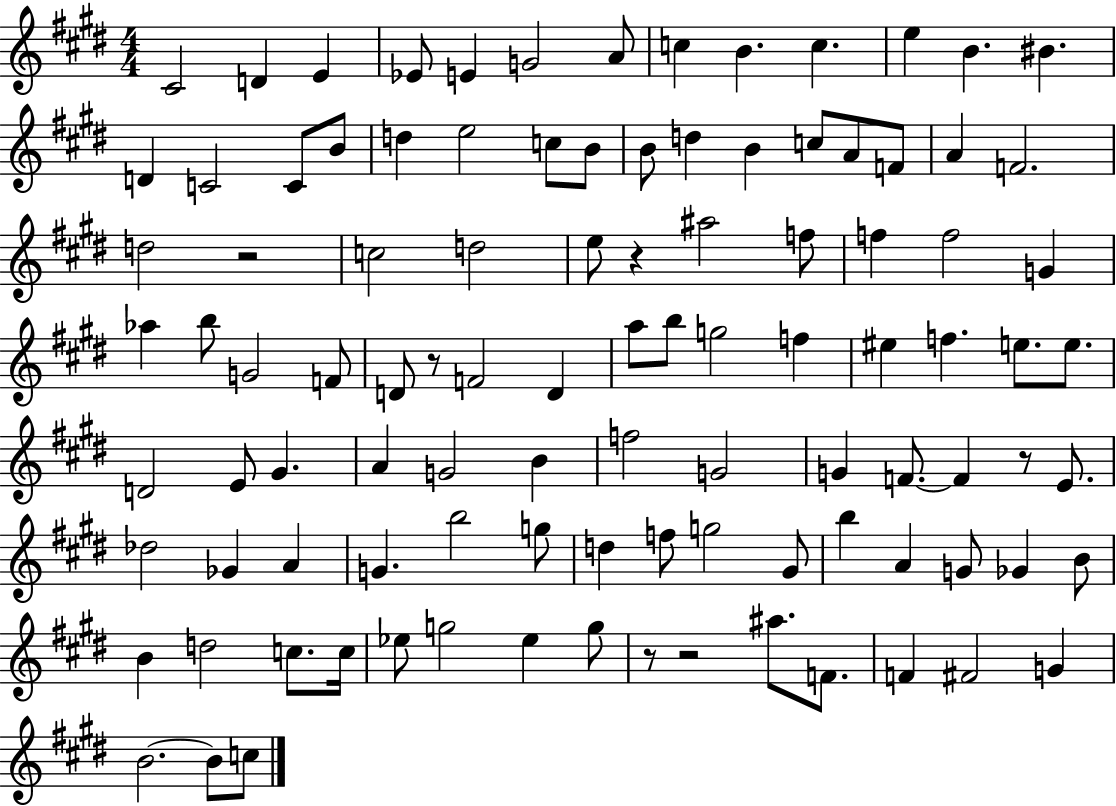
X:1
T:
M:4/4
L:1/8
K:E
C4 =D2 E2 | _E =E2 =G4 A | =c2 B3 =c3 | e2 B3 ^B3 |
=D2 =C4 =C B | =d2 e4 =c B | B =d2 B2 =c A =F | A2 =F6 |
=d4 z4 | =c4 =d4 | e z2 ^a4 =f | =f2 =f4 =G2 |
_a2 b =G4 =F | =D z =F4 =D2 | a b =g4 =f2 | ^e2 =f3 =e3/2 =e3/2 |
=D4 E G3 | A2 =G4 B2 | =f4 =G4 | =G2 =F3/2- =F2 z E3/2 |
_d4 _G2 A2 | =G3 b4 =g | =d2 =f =g4 ^G | b2 A2 =G _G2 B |
B2 =d4 =c3/2 =c/2 | _e =g4 _e2 =g | z z4 ^a3/2 =F3/2 | =F2 ^F4 =G2 |
B6- B =c |]